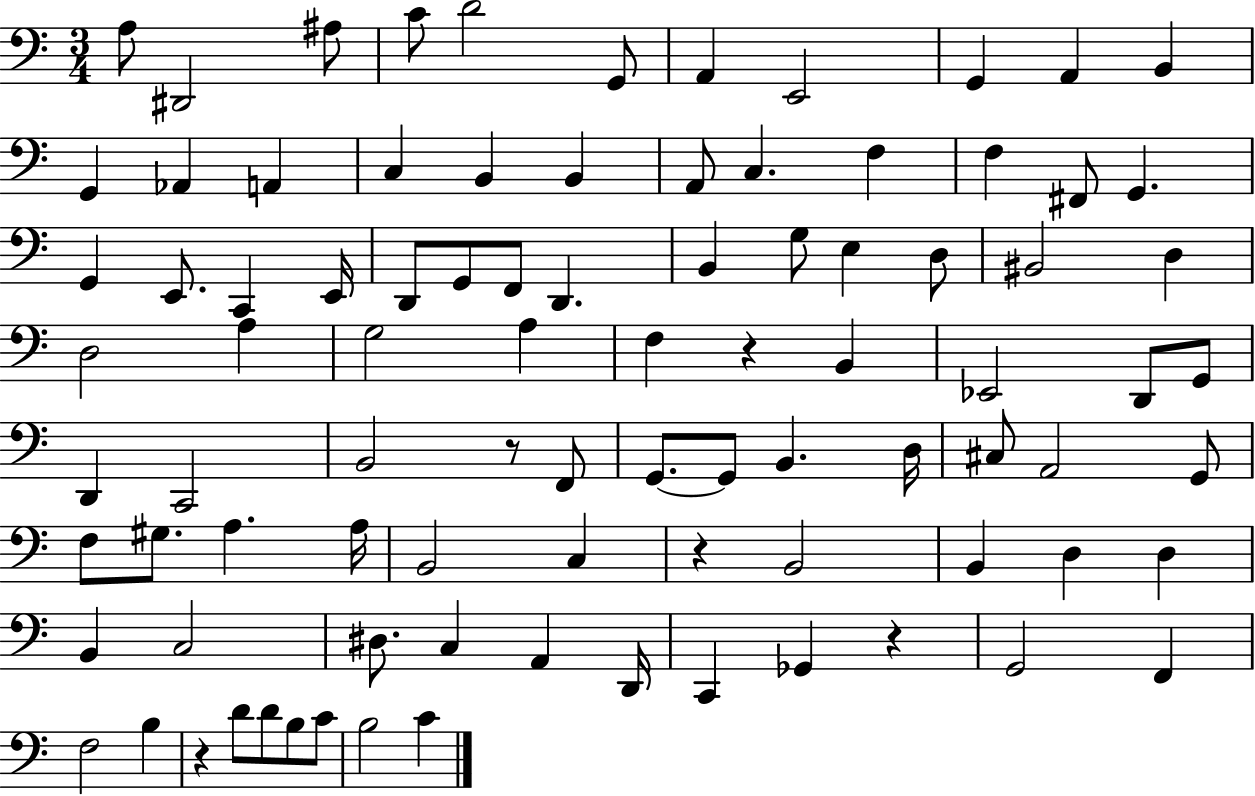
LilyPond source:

{
  \clef bass
  \numericTimeSignature
  \time 3/4
  \key c \major
  a8 dis,2 ais8 | c'8 d'2 g,8 | a,4 e,2 | g,4 a,4 b,4 | \break g,4 aes,4 a,4 | c4 b,4 b,4 | a,8 c4. f4 | f4 fis,8 g,4. | \break g,4 e,8. c,4 e,16 | d,8 g,8 f,8 d,4. | b,4 g8 e4 d8 | bis,2 d4 | \break d2 a4 | g2 a4 | f4 r4 b,4 | ees,2 d,8 g,8 | \break d,4 c,2 | b,2 r8 f,8 | g,8.~ g,8 b,4. d16 | cis8 a,2 g,8 | \break f8 gis8. a4. a16 | b,2 c4 | r4 b,2 | b,4 d4 d4 | \break b,4 c2 | dis8. c4 a,4 d,16 | c,4 ges,4 r4 | g,2 f,4 | \break f2 b4 | r4 d'8 d'8 b8 c'8 | b2 c'4 | \bar "|."
}